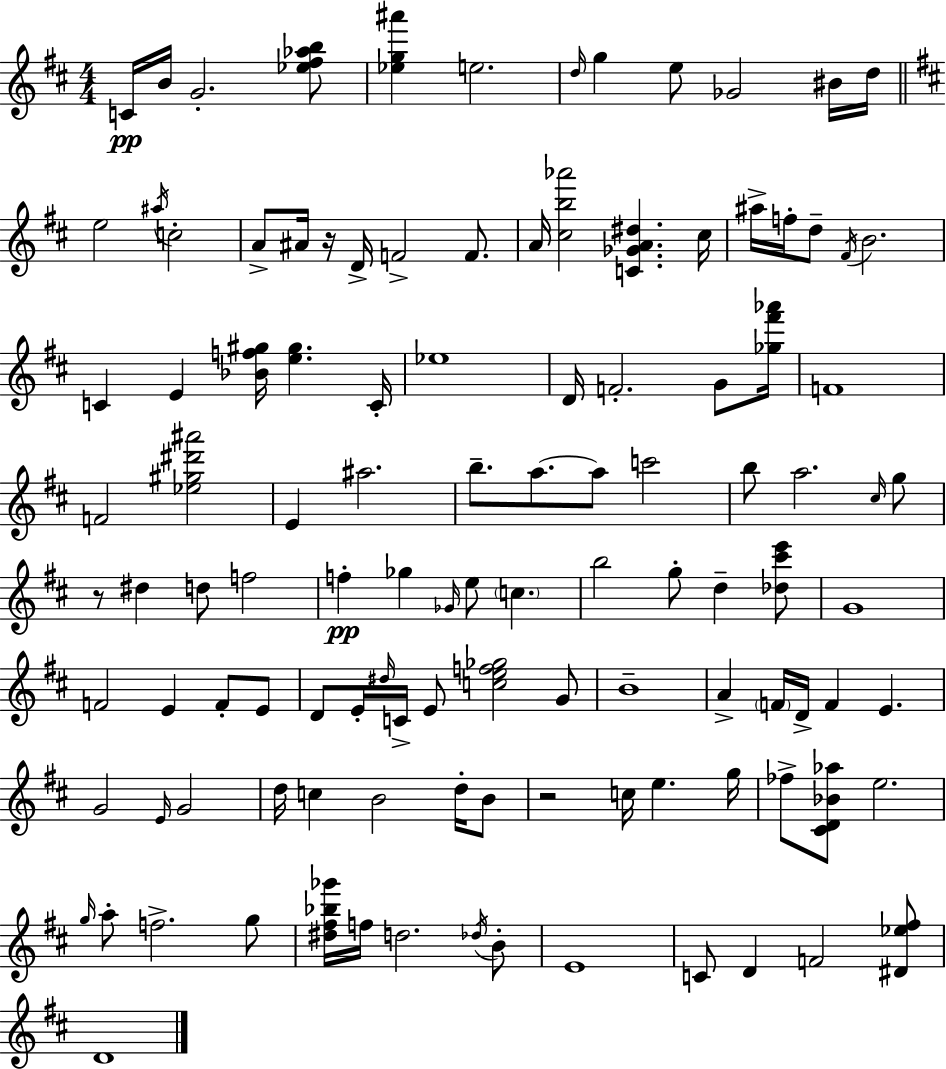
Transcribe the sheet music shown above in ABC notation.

X:1
T:
M:4/4
L:1/8
K:D
!pp!=C/2 B/2 .G6 [_ef_ab] | [_eg^a']2 =e6 | {d/2} g2 e _G4 ^B/2 d/2 ||
K:Bm
e4 {/^a/2} .=c4 | !accent!A ^A/2 z/2 !accent!D/2 !accent!=F4 =F3/2 | A/2 [cb_a']4 [=C_G=A^d]3 ^c/2 | !accent!^a/2 .=f/2 !tenuto!d {/^F/2} B6 |
=C2 E2 [_B=f^g]/2 [e^g]3 .=C/2 | _e8 | D/2 .=F6 G [_g^f'_a']/2 | =F8 |
=F4 [_e^g^d'^a']4 | E2 ^a6 | !tenuto!b3/2 a3/2- a =c'4 | b a6 {c/2} g |
z ^d2 =d =f4 | !pp!.=f2 _g2 {_G/2} e =c3 | b4 .g !tenuto!d2 [_dc'e'] | G8 |
=F4 E2 .=F E | D .E/2 {^d/2} !accent!=C/2 E [=ce=f_g]4 =G | !tenuto!B8 | !accent!A2 =F/2 !accent!D/2 =F2 E3 |
G4 {E/2} G4 | d/2 =c2 B4 .d/2 B | z4 =c/2 e3 g/2 | !accent!_f [CD_B_a] e6 |
{g/2} .a !accent!=f6 g | [^df_b_g']/2 =f/2 =d6 {/_d/2} .=B | E8 | =C D2 =F4 [^D_e^f] |
D8 |]